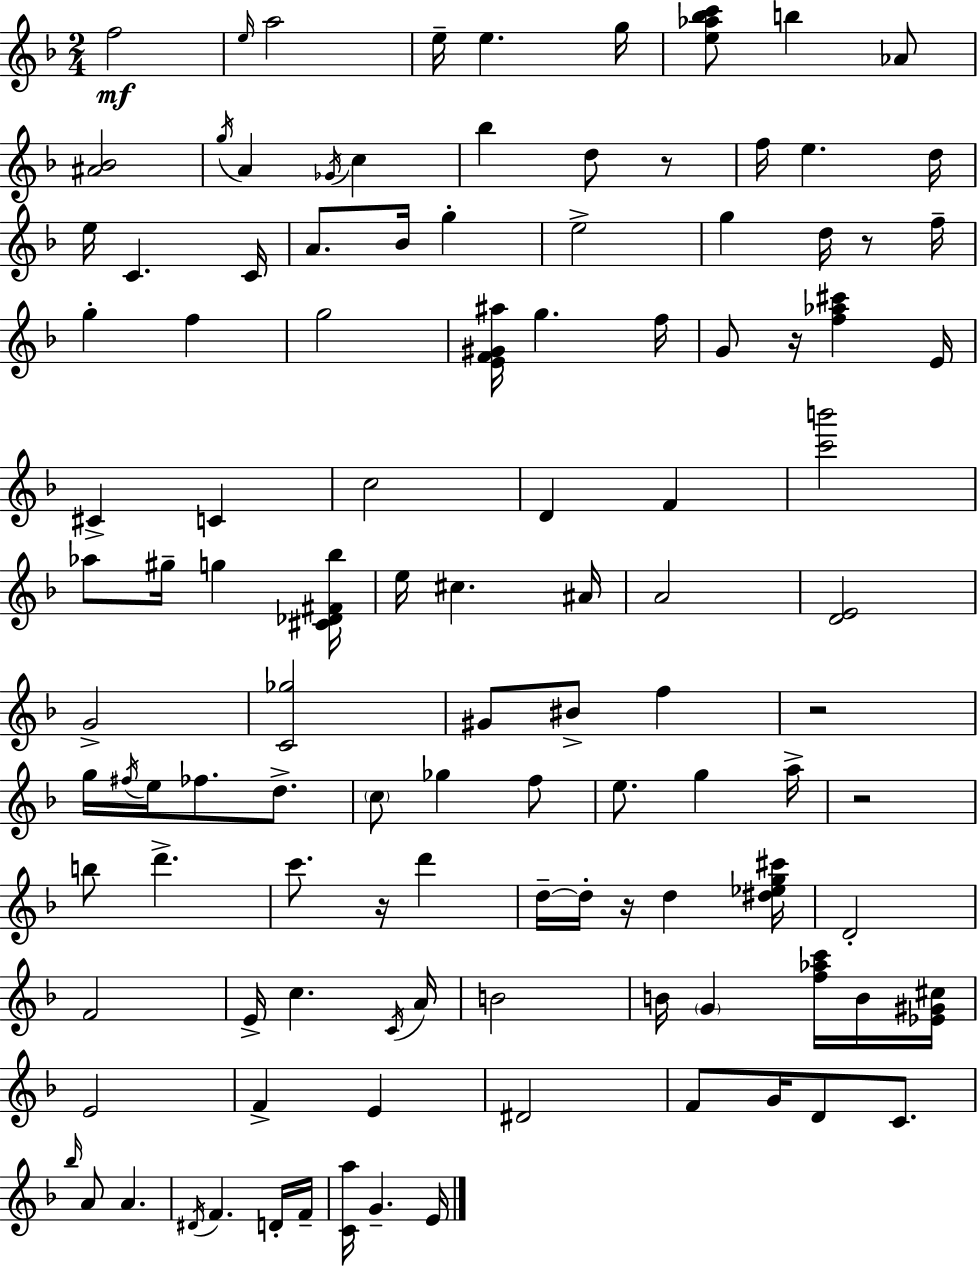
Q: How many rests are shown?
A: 7